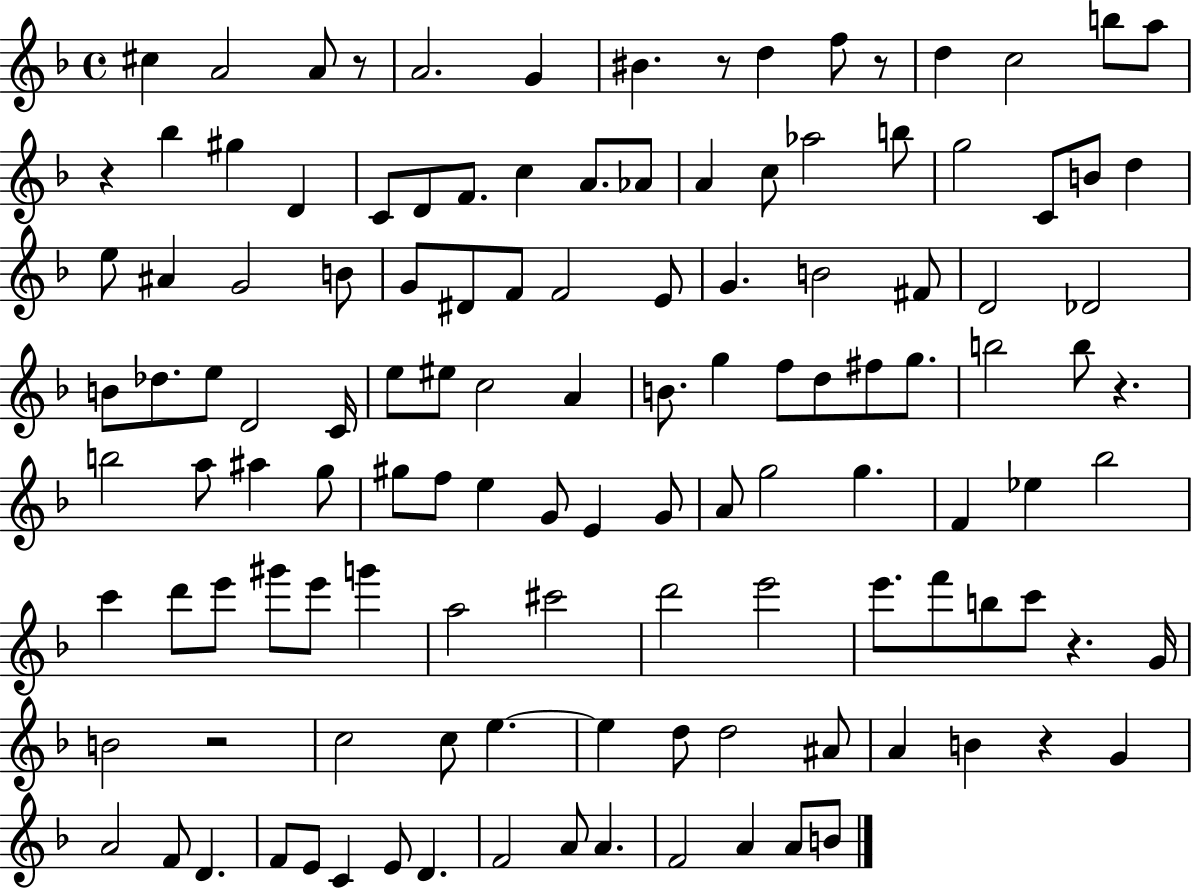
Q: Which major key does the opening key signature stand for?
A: F major